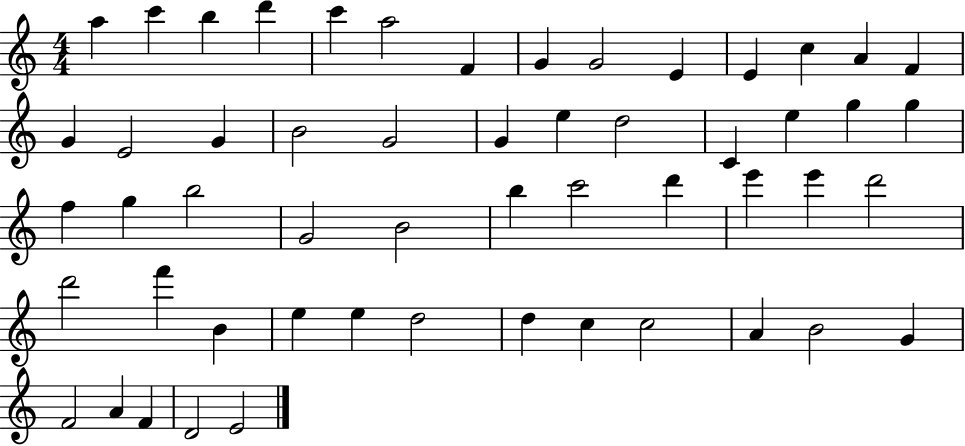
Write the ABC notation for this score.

X:1
T:
M:4/4
L:1/8
K:C
a2 c'2 b2 d'2 | c'2 a4 F2 | G2 G4 E2 | E2 c2 A2 F2 |
G2 E4 G2 | B4 G4 | G2 e2 d4 | C2 e2 g2 g2 |
f2 g2 b4 | G4 B4 | b2 c'4 d'2 | e'2 e'2 d'4 |
d'4 f'2 B2 | e2 e2 d4 | d2 c2 c4 | A2 B4 G2 |
F4 A2 F2 | D4 E4 |]